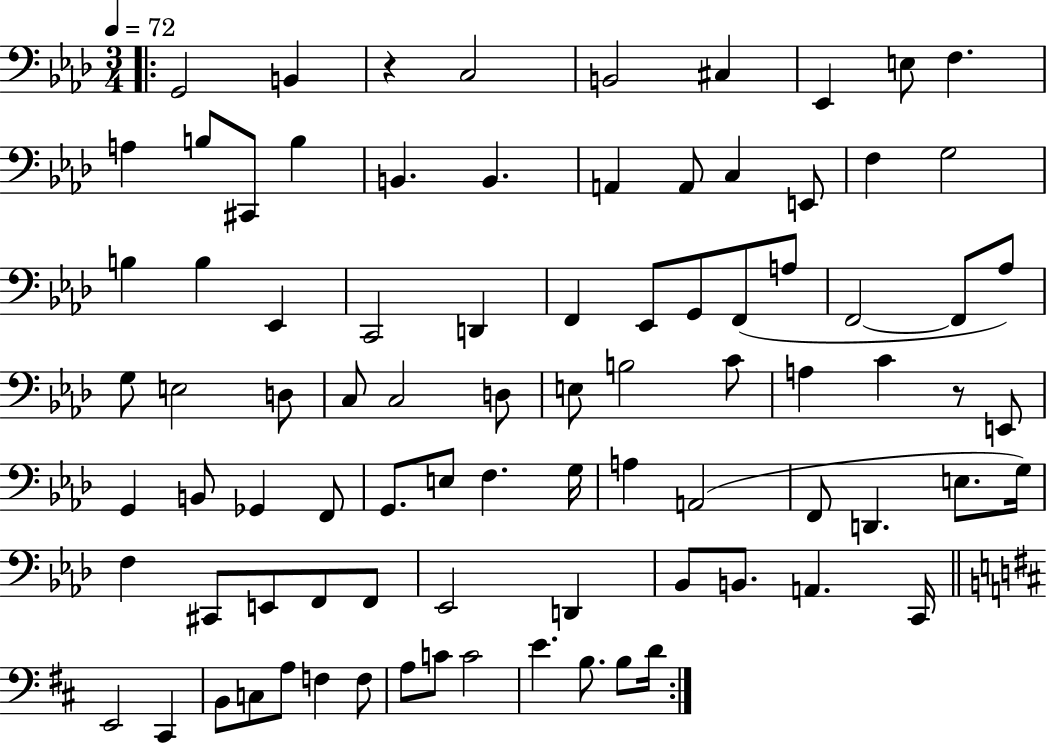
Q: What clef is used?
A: bass